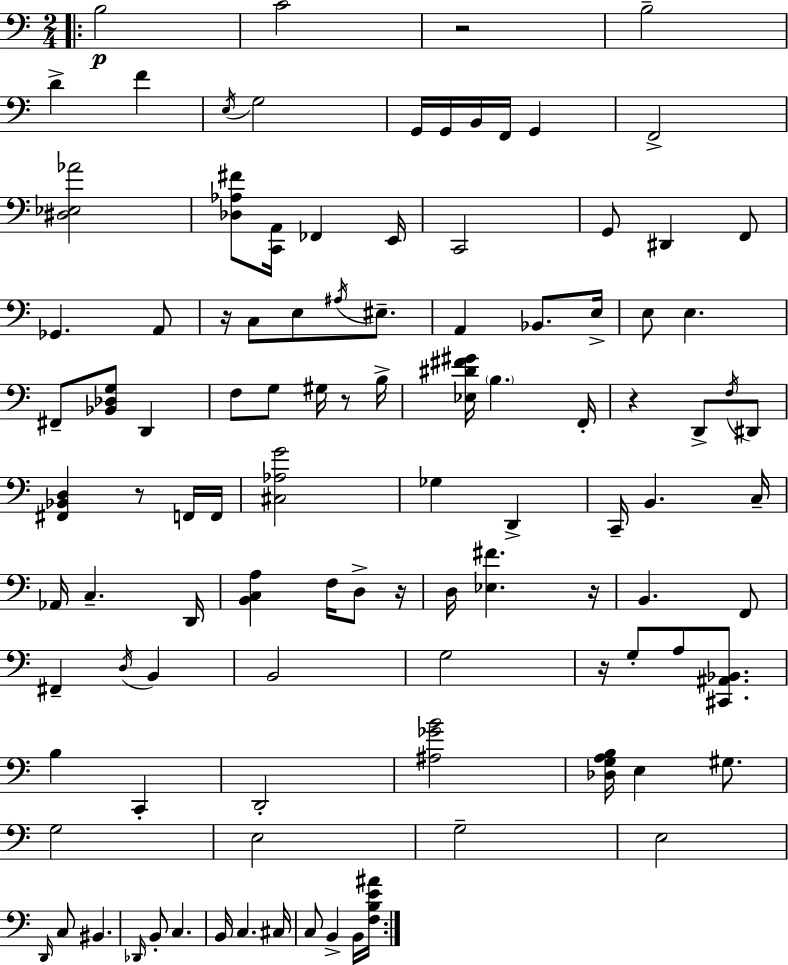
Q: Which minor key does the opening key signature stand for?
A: A minor